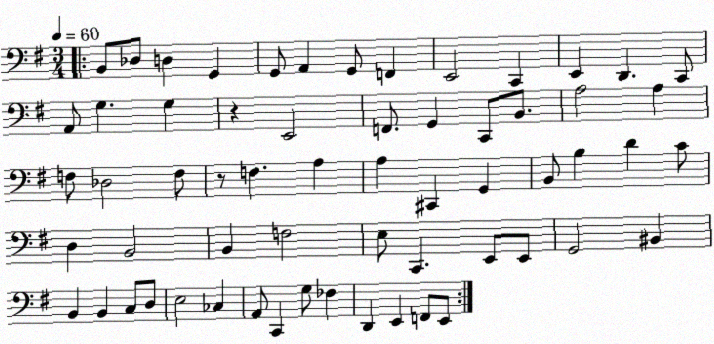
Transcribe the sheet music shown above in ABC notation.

X:1
T:
M:3/4
L:1/8
Q:1/4=60
K:G clef=bass
|: B,, _D, =D,2 G,,2 | G,, A,,2 G,, =F,,2 | E,,4 C,,2 | E,,2 D,,3 C,, |
A,, G,3 G,2 | z2 E,,4 | =F,,3/2 G,,2 C,, B,,3/2 | A,4 A,2 |
=F, _D,4 =F, | z =F,3 A,2 | A,2 ^C,,2 G,,2 | B,, B,2 D2 C |
D,2 B,,4 | B,,2 =F,4 | E, C,,3 E,, E,, | G,,4 ^B,,2 |
B,,2 B,,2 C, D, | E,4 _C,2 | A,, C,,2 G, _F,2 | D,,2 E,,2 =F,, E,, :|